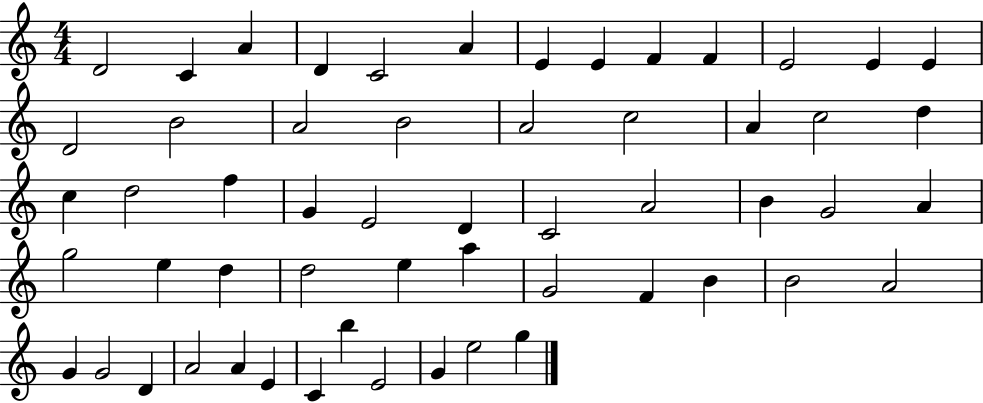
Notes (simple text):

D4/h C4/q A4/q D4/q C4/h A4/q E4/q E4/q F4/q F4/q E4/h E4/q E4/q D4/h B4/h A4/h B4/h A4/h C5/h A4/q C5/h D5/q C5/q D5/h F5/q G4/q E4/h D4/q C4/h A4/h B4/q G4/h A4/q G5/h E5/q D5/q D5/h E5/q A5/q G4/h F4/q B4/q B4/h A4/h G4/q G4/h D4/q A4/h A4/q E4/q C4/q B5/q E4/h G4/q E5/h G5/q